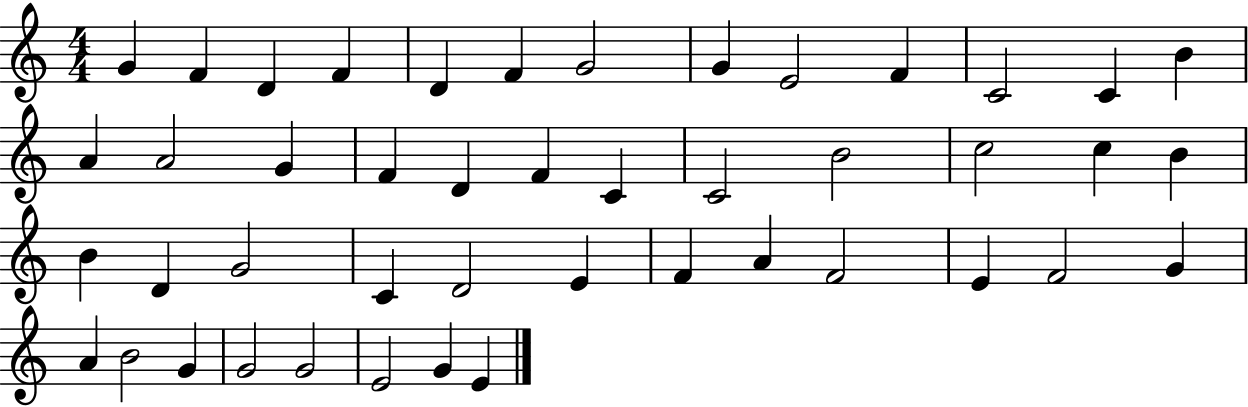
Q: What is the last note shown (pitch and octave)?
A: E4